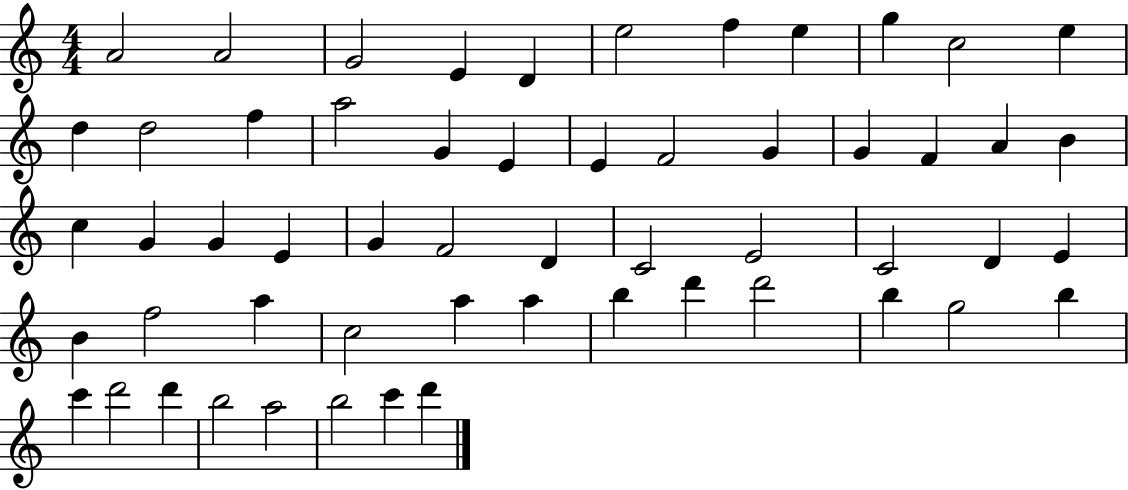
A4/h A4/h G4/h E4/q D4/q E5/h F5/q E5/q G5/q C5/h E5/q D5/q D5/h F5/q A5/h G4/q E4/q E4/q F4/h G4/q G4/q F4/q A4/q B4/q C5/q G4/q G4/q E4/q G4/q F4/h D4/q C4/h E4/h C4/h D4/q E4/q B4/q F5/h A5/q C5/h A5/q A5/q B5/q D6/q D6/h B5/q G5/h B5/q C6/q D6/h D6/q B5/h A5/h B5/h C6/q D6/q